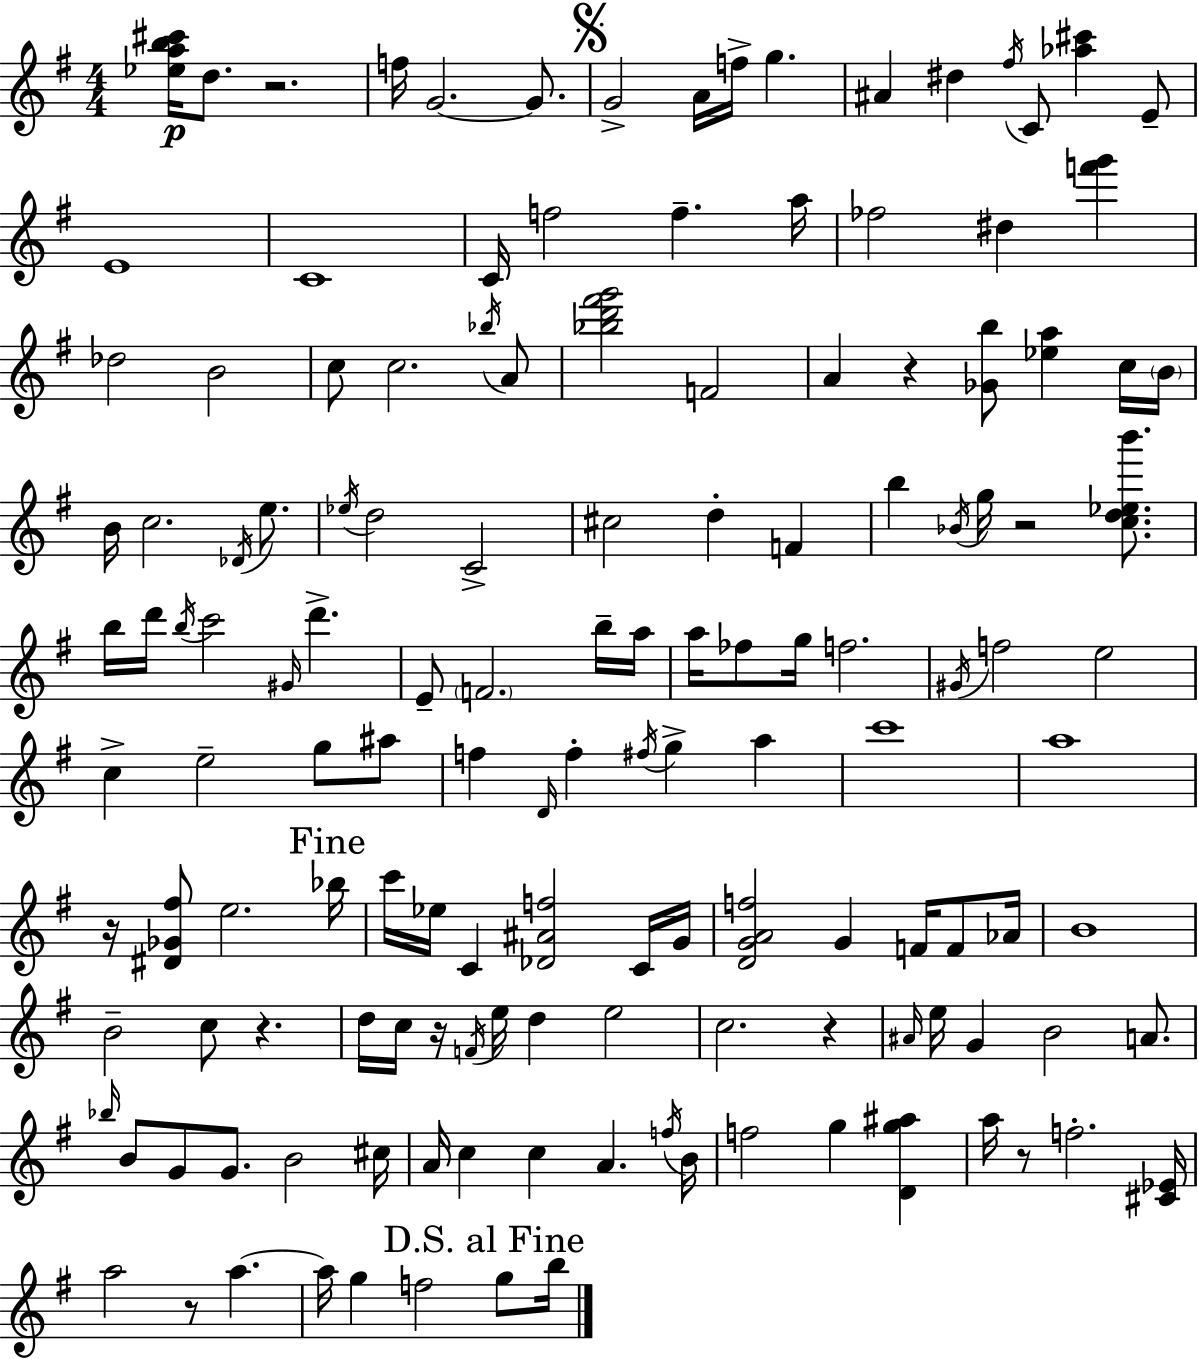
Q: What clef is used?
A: treble